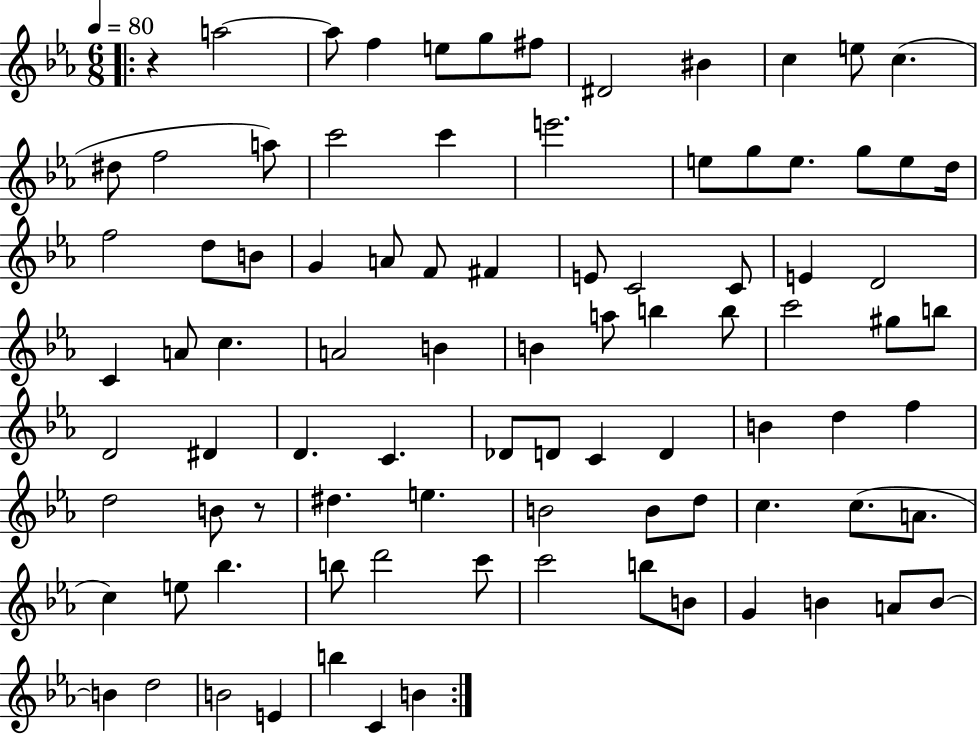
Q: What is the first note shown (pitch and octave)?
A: A5